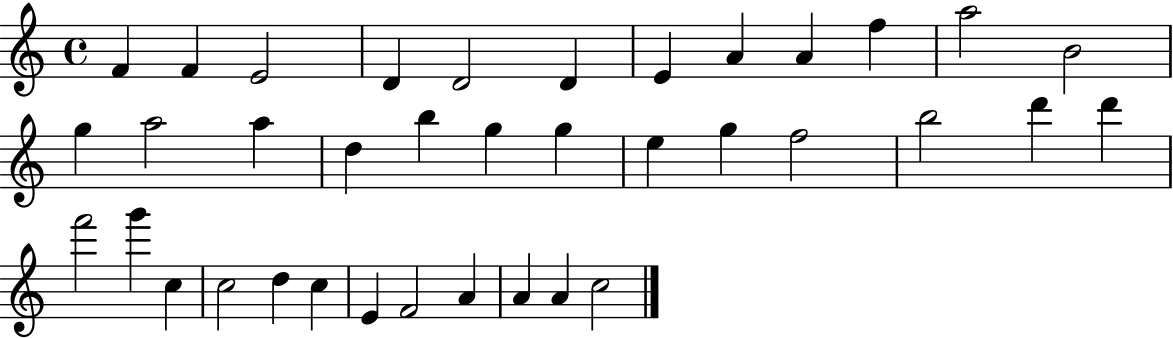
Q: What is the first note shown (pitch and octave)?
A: F4